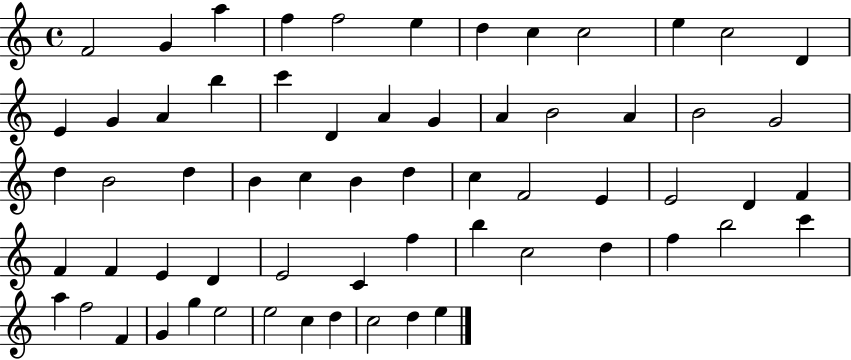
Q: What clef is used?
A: treble